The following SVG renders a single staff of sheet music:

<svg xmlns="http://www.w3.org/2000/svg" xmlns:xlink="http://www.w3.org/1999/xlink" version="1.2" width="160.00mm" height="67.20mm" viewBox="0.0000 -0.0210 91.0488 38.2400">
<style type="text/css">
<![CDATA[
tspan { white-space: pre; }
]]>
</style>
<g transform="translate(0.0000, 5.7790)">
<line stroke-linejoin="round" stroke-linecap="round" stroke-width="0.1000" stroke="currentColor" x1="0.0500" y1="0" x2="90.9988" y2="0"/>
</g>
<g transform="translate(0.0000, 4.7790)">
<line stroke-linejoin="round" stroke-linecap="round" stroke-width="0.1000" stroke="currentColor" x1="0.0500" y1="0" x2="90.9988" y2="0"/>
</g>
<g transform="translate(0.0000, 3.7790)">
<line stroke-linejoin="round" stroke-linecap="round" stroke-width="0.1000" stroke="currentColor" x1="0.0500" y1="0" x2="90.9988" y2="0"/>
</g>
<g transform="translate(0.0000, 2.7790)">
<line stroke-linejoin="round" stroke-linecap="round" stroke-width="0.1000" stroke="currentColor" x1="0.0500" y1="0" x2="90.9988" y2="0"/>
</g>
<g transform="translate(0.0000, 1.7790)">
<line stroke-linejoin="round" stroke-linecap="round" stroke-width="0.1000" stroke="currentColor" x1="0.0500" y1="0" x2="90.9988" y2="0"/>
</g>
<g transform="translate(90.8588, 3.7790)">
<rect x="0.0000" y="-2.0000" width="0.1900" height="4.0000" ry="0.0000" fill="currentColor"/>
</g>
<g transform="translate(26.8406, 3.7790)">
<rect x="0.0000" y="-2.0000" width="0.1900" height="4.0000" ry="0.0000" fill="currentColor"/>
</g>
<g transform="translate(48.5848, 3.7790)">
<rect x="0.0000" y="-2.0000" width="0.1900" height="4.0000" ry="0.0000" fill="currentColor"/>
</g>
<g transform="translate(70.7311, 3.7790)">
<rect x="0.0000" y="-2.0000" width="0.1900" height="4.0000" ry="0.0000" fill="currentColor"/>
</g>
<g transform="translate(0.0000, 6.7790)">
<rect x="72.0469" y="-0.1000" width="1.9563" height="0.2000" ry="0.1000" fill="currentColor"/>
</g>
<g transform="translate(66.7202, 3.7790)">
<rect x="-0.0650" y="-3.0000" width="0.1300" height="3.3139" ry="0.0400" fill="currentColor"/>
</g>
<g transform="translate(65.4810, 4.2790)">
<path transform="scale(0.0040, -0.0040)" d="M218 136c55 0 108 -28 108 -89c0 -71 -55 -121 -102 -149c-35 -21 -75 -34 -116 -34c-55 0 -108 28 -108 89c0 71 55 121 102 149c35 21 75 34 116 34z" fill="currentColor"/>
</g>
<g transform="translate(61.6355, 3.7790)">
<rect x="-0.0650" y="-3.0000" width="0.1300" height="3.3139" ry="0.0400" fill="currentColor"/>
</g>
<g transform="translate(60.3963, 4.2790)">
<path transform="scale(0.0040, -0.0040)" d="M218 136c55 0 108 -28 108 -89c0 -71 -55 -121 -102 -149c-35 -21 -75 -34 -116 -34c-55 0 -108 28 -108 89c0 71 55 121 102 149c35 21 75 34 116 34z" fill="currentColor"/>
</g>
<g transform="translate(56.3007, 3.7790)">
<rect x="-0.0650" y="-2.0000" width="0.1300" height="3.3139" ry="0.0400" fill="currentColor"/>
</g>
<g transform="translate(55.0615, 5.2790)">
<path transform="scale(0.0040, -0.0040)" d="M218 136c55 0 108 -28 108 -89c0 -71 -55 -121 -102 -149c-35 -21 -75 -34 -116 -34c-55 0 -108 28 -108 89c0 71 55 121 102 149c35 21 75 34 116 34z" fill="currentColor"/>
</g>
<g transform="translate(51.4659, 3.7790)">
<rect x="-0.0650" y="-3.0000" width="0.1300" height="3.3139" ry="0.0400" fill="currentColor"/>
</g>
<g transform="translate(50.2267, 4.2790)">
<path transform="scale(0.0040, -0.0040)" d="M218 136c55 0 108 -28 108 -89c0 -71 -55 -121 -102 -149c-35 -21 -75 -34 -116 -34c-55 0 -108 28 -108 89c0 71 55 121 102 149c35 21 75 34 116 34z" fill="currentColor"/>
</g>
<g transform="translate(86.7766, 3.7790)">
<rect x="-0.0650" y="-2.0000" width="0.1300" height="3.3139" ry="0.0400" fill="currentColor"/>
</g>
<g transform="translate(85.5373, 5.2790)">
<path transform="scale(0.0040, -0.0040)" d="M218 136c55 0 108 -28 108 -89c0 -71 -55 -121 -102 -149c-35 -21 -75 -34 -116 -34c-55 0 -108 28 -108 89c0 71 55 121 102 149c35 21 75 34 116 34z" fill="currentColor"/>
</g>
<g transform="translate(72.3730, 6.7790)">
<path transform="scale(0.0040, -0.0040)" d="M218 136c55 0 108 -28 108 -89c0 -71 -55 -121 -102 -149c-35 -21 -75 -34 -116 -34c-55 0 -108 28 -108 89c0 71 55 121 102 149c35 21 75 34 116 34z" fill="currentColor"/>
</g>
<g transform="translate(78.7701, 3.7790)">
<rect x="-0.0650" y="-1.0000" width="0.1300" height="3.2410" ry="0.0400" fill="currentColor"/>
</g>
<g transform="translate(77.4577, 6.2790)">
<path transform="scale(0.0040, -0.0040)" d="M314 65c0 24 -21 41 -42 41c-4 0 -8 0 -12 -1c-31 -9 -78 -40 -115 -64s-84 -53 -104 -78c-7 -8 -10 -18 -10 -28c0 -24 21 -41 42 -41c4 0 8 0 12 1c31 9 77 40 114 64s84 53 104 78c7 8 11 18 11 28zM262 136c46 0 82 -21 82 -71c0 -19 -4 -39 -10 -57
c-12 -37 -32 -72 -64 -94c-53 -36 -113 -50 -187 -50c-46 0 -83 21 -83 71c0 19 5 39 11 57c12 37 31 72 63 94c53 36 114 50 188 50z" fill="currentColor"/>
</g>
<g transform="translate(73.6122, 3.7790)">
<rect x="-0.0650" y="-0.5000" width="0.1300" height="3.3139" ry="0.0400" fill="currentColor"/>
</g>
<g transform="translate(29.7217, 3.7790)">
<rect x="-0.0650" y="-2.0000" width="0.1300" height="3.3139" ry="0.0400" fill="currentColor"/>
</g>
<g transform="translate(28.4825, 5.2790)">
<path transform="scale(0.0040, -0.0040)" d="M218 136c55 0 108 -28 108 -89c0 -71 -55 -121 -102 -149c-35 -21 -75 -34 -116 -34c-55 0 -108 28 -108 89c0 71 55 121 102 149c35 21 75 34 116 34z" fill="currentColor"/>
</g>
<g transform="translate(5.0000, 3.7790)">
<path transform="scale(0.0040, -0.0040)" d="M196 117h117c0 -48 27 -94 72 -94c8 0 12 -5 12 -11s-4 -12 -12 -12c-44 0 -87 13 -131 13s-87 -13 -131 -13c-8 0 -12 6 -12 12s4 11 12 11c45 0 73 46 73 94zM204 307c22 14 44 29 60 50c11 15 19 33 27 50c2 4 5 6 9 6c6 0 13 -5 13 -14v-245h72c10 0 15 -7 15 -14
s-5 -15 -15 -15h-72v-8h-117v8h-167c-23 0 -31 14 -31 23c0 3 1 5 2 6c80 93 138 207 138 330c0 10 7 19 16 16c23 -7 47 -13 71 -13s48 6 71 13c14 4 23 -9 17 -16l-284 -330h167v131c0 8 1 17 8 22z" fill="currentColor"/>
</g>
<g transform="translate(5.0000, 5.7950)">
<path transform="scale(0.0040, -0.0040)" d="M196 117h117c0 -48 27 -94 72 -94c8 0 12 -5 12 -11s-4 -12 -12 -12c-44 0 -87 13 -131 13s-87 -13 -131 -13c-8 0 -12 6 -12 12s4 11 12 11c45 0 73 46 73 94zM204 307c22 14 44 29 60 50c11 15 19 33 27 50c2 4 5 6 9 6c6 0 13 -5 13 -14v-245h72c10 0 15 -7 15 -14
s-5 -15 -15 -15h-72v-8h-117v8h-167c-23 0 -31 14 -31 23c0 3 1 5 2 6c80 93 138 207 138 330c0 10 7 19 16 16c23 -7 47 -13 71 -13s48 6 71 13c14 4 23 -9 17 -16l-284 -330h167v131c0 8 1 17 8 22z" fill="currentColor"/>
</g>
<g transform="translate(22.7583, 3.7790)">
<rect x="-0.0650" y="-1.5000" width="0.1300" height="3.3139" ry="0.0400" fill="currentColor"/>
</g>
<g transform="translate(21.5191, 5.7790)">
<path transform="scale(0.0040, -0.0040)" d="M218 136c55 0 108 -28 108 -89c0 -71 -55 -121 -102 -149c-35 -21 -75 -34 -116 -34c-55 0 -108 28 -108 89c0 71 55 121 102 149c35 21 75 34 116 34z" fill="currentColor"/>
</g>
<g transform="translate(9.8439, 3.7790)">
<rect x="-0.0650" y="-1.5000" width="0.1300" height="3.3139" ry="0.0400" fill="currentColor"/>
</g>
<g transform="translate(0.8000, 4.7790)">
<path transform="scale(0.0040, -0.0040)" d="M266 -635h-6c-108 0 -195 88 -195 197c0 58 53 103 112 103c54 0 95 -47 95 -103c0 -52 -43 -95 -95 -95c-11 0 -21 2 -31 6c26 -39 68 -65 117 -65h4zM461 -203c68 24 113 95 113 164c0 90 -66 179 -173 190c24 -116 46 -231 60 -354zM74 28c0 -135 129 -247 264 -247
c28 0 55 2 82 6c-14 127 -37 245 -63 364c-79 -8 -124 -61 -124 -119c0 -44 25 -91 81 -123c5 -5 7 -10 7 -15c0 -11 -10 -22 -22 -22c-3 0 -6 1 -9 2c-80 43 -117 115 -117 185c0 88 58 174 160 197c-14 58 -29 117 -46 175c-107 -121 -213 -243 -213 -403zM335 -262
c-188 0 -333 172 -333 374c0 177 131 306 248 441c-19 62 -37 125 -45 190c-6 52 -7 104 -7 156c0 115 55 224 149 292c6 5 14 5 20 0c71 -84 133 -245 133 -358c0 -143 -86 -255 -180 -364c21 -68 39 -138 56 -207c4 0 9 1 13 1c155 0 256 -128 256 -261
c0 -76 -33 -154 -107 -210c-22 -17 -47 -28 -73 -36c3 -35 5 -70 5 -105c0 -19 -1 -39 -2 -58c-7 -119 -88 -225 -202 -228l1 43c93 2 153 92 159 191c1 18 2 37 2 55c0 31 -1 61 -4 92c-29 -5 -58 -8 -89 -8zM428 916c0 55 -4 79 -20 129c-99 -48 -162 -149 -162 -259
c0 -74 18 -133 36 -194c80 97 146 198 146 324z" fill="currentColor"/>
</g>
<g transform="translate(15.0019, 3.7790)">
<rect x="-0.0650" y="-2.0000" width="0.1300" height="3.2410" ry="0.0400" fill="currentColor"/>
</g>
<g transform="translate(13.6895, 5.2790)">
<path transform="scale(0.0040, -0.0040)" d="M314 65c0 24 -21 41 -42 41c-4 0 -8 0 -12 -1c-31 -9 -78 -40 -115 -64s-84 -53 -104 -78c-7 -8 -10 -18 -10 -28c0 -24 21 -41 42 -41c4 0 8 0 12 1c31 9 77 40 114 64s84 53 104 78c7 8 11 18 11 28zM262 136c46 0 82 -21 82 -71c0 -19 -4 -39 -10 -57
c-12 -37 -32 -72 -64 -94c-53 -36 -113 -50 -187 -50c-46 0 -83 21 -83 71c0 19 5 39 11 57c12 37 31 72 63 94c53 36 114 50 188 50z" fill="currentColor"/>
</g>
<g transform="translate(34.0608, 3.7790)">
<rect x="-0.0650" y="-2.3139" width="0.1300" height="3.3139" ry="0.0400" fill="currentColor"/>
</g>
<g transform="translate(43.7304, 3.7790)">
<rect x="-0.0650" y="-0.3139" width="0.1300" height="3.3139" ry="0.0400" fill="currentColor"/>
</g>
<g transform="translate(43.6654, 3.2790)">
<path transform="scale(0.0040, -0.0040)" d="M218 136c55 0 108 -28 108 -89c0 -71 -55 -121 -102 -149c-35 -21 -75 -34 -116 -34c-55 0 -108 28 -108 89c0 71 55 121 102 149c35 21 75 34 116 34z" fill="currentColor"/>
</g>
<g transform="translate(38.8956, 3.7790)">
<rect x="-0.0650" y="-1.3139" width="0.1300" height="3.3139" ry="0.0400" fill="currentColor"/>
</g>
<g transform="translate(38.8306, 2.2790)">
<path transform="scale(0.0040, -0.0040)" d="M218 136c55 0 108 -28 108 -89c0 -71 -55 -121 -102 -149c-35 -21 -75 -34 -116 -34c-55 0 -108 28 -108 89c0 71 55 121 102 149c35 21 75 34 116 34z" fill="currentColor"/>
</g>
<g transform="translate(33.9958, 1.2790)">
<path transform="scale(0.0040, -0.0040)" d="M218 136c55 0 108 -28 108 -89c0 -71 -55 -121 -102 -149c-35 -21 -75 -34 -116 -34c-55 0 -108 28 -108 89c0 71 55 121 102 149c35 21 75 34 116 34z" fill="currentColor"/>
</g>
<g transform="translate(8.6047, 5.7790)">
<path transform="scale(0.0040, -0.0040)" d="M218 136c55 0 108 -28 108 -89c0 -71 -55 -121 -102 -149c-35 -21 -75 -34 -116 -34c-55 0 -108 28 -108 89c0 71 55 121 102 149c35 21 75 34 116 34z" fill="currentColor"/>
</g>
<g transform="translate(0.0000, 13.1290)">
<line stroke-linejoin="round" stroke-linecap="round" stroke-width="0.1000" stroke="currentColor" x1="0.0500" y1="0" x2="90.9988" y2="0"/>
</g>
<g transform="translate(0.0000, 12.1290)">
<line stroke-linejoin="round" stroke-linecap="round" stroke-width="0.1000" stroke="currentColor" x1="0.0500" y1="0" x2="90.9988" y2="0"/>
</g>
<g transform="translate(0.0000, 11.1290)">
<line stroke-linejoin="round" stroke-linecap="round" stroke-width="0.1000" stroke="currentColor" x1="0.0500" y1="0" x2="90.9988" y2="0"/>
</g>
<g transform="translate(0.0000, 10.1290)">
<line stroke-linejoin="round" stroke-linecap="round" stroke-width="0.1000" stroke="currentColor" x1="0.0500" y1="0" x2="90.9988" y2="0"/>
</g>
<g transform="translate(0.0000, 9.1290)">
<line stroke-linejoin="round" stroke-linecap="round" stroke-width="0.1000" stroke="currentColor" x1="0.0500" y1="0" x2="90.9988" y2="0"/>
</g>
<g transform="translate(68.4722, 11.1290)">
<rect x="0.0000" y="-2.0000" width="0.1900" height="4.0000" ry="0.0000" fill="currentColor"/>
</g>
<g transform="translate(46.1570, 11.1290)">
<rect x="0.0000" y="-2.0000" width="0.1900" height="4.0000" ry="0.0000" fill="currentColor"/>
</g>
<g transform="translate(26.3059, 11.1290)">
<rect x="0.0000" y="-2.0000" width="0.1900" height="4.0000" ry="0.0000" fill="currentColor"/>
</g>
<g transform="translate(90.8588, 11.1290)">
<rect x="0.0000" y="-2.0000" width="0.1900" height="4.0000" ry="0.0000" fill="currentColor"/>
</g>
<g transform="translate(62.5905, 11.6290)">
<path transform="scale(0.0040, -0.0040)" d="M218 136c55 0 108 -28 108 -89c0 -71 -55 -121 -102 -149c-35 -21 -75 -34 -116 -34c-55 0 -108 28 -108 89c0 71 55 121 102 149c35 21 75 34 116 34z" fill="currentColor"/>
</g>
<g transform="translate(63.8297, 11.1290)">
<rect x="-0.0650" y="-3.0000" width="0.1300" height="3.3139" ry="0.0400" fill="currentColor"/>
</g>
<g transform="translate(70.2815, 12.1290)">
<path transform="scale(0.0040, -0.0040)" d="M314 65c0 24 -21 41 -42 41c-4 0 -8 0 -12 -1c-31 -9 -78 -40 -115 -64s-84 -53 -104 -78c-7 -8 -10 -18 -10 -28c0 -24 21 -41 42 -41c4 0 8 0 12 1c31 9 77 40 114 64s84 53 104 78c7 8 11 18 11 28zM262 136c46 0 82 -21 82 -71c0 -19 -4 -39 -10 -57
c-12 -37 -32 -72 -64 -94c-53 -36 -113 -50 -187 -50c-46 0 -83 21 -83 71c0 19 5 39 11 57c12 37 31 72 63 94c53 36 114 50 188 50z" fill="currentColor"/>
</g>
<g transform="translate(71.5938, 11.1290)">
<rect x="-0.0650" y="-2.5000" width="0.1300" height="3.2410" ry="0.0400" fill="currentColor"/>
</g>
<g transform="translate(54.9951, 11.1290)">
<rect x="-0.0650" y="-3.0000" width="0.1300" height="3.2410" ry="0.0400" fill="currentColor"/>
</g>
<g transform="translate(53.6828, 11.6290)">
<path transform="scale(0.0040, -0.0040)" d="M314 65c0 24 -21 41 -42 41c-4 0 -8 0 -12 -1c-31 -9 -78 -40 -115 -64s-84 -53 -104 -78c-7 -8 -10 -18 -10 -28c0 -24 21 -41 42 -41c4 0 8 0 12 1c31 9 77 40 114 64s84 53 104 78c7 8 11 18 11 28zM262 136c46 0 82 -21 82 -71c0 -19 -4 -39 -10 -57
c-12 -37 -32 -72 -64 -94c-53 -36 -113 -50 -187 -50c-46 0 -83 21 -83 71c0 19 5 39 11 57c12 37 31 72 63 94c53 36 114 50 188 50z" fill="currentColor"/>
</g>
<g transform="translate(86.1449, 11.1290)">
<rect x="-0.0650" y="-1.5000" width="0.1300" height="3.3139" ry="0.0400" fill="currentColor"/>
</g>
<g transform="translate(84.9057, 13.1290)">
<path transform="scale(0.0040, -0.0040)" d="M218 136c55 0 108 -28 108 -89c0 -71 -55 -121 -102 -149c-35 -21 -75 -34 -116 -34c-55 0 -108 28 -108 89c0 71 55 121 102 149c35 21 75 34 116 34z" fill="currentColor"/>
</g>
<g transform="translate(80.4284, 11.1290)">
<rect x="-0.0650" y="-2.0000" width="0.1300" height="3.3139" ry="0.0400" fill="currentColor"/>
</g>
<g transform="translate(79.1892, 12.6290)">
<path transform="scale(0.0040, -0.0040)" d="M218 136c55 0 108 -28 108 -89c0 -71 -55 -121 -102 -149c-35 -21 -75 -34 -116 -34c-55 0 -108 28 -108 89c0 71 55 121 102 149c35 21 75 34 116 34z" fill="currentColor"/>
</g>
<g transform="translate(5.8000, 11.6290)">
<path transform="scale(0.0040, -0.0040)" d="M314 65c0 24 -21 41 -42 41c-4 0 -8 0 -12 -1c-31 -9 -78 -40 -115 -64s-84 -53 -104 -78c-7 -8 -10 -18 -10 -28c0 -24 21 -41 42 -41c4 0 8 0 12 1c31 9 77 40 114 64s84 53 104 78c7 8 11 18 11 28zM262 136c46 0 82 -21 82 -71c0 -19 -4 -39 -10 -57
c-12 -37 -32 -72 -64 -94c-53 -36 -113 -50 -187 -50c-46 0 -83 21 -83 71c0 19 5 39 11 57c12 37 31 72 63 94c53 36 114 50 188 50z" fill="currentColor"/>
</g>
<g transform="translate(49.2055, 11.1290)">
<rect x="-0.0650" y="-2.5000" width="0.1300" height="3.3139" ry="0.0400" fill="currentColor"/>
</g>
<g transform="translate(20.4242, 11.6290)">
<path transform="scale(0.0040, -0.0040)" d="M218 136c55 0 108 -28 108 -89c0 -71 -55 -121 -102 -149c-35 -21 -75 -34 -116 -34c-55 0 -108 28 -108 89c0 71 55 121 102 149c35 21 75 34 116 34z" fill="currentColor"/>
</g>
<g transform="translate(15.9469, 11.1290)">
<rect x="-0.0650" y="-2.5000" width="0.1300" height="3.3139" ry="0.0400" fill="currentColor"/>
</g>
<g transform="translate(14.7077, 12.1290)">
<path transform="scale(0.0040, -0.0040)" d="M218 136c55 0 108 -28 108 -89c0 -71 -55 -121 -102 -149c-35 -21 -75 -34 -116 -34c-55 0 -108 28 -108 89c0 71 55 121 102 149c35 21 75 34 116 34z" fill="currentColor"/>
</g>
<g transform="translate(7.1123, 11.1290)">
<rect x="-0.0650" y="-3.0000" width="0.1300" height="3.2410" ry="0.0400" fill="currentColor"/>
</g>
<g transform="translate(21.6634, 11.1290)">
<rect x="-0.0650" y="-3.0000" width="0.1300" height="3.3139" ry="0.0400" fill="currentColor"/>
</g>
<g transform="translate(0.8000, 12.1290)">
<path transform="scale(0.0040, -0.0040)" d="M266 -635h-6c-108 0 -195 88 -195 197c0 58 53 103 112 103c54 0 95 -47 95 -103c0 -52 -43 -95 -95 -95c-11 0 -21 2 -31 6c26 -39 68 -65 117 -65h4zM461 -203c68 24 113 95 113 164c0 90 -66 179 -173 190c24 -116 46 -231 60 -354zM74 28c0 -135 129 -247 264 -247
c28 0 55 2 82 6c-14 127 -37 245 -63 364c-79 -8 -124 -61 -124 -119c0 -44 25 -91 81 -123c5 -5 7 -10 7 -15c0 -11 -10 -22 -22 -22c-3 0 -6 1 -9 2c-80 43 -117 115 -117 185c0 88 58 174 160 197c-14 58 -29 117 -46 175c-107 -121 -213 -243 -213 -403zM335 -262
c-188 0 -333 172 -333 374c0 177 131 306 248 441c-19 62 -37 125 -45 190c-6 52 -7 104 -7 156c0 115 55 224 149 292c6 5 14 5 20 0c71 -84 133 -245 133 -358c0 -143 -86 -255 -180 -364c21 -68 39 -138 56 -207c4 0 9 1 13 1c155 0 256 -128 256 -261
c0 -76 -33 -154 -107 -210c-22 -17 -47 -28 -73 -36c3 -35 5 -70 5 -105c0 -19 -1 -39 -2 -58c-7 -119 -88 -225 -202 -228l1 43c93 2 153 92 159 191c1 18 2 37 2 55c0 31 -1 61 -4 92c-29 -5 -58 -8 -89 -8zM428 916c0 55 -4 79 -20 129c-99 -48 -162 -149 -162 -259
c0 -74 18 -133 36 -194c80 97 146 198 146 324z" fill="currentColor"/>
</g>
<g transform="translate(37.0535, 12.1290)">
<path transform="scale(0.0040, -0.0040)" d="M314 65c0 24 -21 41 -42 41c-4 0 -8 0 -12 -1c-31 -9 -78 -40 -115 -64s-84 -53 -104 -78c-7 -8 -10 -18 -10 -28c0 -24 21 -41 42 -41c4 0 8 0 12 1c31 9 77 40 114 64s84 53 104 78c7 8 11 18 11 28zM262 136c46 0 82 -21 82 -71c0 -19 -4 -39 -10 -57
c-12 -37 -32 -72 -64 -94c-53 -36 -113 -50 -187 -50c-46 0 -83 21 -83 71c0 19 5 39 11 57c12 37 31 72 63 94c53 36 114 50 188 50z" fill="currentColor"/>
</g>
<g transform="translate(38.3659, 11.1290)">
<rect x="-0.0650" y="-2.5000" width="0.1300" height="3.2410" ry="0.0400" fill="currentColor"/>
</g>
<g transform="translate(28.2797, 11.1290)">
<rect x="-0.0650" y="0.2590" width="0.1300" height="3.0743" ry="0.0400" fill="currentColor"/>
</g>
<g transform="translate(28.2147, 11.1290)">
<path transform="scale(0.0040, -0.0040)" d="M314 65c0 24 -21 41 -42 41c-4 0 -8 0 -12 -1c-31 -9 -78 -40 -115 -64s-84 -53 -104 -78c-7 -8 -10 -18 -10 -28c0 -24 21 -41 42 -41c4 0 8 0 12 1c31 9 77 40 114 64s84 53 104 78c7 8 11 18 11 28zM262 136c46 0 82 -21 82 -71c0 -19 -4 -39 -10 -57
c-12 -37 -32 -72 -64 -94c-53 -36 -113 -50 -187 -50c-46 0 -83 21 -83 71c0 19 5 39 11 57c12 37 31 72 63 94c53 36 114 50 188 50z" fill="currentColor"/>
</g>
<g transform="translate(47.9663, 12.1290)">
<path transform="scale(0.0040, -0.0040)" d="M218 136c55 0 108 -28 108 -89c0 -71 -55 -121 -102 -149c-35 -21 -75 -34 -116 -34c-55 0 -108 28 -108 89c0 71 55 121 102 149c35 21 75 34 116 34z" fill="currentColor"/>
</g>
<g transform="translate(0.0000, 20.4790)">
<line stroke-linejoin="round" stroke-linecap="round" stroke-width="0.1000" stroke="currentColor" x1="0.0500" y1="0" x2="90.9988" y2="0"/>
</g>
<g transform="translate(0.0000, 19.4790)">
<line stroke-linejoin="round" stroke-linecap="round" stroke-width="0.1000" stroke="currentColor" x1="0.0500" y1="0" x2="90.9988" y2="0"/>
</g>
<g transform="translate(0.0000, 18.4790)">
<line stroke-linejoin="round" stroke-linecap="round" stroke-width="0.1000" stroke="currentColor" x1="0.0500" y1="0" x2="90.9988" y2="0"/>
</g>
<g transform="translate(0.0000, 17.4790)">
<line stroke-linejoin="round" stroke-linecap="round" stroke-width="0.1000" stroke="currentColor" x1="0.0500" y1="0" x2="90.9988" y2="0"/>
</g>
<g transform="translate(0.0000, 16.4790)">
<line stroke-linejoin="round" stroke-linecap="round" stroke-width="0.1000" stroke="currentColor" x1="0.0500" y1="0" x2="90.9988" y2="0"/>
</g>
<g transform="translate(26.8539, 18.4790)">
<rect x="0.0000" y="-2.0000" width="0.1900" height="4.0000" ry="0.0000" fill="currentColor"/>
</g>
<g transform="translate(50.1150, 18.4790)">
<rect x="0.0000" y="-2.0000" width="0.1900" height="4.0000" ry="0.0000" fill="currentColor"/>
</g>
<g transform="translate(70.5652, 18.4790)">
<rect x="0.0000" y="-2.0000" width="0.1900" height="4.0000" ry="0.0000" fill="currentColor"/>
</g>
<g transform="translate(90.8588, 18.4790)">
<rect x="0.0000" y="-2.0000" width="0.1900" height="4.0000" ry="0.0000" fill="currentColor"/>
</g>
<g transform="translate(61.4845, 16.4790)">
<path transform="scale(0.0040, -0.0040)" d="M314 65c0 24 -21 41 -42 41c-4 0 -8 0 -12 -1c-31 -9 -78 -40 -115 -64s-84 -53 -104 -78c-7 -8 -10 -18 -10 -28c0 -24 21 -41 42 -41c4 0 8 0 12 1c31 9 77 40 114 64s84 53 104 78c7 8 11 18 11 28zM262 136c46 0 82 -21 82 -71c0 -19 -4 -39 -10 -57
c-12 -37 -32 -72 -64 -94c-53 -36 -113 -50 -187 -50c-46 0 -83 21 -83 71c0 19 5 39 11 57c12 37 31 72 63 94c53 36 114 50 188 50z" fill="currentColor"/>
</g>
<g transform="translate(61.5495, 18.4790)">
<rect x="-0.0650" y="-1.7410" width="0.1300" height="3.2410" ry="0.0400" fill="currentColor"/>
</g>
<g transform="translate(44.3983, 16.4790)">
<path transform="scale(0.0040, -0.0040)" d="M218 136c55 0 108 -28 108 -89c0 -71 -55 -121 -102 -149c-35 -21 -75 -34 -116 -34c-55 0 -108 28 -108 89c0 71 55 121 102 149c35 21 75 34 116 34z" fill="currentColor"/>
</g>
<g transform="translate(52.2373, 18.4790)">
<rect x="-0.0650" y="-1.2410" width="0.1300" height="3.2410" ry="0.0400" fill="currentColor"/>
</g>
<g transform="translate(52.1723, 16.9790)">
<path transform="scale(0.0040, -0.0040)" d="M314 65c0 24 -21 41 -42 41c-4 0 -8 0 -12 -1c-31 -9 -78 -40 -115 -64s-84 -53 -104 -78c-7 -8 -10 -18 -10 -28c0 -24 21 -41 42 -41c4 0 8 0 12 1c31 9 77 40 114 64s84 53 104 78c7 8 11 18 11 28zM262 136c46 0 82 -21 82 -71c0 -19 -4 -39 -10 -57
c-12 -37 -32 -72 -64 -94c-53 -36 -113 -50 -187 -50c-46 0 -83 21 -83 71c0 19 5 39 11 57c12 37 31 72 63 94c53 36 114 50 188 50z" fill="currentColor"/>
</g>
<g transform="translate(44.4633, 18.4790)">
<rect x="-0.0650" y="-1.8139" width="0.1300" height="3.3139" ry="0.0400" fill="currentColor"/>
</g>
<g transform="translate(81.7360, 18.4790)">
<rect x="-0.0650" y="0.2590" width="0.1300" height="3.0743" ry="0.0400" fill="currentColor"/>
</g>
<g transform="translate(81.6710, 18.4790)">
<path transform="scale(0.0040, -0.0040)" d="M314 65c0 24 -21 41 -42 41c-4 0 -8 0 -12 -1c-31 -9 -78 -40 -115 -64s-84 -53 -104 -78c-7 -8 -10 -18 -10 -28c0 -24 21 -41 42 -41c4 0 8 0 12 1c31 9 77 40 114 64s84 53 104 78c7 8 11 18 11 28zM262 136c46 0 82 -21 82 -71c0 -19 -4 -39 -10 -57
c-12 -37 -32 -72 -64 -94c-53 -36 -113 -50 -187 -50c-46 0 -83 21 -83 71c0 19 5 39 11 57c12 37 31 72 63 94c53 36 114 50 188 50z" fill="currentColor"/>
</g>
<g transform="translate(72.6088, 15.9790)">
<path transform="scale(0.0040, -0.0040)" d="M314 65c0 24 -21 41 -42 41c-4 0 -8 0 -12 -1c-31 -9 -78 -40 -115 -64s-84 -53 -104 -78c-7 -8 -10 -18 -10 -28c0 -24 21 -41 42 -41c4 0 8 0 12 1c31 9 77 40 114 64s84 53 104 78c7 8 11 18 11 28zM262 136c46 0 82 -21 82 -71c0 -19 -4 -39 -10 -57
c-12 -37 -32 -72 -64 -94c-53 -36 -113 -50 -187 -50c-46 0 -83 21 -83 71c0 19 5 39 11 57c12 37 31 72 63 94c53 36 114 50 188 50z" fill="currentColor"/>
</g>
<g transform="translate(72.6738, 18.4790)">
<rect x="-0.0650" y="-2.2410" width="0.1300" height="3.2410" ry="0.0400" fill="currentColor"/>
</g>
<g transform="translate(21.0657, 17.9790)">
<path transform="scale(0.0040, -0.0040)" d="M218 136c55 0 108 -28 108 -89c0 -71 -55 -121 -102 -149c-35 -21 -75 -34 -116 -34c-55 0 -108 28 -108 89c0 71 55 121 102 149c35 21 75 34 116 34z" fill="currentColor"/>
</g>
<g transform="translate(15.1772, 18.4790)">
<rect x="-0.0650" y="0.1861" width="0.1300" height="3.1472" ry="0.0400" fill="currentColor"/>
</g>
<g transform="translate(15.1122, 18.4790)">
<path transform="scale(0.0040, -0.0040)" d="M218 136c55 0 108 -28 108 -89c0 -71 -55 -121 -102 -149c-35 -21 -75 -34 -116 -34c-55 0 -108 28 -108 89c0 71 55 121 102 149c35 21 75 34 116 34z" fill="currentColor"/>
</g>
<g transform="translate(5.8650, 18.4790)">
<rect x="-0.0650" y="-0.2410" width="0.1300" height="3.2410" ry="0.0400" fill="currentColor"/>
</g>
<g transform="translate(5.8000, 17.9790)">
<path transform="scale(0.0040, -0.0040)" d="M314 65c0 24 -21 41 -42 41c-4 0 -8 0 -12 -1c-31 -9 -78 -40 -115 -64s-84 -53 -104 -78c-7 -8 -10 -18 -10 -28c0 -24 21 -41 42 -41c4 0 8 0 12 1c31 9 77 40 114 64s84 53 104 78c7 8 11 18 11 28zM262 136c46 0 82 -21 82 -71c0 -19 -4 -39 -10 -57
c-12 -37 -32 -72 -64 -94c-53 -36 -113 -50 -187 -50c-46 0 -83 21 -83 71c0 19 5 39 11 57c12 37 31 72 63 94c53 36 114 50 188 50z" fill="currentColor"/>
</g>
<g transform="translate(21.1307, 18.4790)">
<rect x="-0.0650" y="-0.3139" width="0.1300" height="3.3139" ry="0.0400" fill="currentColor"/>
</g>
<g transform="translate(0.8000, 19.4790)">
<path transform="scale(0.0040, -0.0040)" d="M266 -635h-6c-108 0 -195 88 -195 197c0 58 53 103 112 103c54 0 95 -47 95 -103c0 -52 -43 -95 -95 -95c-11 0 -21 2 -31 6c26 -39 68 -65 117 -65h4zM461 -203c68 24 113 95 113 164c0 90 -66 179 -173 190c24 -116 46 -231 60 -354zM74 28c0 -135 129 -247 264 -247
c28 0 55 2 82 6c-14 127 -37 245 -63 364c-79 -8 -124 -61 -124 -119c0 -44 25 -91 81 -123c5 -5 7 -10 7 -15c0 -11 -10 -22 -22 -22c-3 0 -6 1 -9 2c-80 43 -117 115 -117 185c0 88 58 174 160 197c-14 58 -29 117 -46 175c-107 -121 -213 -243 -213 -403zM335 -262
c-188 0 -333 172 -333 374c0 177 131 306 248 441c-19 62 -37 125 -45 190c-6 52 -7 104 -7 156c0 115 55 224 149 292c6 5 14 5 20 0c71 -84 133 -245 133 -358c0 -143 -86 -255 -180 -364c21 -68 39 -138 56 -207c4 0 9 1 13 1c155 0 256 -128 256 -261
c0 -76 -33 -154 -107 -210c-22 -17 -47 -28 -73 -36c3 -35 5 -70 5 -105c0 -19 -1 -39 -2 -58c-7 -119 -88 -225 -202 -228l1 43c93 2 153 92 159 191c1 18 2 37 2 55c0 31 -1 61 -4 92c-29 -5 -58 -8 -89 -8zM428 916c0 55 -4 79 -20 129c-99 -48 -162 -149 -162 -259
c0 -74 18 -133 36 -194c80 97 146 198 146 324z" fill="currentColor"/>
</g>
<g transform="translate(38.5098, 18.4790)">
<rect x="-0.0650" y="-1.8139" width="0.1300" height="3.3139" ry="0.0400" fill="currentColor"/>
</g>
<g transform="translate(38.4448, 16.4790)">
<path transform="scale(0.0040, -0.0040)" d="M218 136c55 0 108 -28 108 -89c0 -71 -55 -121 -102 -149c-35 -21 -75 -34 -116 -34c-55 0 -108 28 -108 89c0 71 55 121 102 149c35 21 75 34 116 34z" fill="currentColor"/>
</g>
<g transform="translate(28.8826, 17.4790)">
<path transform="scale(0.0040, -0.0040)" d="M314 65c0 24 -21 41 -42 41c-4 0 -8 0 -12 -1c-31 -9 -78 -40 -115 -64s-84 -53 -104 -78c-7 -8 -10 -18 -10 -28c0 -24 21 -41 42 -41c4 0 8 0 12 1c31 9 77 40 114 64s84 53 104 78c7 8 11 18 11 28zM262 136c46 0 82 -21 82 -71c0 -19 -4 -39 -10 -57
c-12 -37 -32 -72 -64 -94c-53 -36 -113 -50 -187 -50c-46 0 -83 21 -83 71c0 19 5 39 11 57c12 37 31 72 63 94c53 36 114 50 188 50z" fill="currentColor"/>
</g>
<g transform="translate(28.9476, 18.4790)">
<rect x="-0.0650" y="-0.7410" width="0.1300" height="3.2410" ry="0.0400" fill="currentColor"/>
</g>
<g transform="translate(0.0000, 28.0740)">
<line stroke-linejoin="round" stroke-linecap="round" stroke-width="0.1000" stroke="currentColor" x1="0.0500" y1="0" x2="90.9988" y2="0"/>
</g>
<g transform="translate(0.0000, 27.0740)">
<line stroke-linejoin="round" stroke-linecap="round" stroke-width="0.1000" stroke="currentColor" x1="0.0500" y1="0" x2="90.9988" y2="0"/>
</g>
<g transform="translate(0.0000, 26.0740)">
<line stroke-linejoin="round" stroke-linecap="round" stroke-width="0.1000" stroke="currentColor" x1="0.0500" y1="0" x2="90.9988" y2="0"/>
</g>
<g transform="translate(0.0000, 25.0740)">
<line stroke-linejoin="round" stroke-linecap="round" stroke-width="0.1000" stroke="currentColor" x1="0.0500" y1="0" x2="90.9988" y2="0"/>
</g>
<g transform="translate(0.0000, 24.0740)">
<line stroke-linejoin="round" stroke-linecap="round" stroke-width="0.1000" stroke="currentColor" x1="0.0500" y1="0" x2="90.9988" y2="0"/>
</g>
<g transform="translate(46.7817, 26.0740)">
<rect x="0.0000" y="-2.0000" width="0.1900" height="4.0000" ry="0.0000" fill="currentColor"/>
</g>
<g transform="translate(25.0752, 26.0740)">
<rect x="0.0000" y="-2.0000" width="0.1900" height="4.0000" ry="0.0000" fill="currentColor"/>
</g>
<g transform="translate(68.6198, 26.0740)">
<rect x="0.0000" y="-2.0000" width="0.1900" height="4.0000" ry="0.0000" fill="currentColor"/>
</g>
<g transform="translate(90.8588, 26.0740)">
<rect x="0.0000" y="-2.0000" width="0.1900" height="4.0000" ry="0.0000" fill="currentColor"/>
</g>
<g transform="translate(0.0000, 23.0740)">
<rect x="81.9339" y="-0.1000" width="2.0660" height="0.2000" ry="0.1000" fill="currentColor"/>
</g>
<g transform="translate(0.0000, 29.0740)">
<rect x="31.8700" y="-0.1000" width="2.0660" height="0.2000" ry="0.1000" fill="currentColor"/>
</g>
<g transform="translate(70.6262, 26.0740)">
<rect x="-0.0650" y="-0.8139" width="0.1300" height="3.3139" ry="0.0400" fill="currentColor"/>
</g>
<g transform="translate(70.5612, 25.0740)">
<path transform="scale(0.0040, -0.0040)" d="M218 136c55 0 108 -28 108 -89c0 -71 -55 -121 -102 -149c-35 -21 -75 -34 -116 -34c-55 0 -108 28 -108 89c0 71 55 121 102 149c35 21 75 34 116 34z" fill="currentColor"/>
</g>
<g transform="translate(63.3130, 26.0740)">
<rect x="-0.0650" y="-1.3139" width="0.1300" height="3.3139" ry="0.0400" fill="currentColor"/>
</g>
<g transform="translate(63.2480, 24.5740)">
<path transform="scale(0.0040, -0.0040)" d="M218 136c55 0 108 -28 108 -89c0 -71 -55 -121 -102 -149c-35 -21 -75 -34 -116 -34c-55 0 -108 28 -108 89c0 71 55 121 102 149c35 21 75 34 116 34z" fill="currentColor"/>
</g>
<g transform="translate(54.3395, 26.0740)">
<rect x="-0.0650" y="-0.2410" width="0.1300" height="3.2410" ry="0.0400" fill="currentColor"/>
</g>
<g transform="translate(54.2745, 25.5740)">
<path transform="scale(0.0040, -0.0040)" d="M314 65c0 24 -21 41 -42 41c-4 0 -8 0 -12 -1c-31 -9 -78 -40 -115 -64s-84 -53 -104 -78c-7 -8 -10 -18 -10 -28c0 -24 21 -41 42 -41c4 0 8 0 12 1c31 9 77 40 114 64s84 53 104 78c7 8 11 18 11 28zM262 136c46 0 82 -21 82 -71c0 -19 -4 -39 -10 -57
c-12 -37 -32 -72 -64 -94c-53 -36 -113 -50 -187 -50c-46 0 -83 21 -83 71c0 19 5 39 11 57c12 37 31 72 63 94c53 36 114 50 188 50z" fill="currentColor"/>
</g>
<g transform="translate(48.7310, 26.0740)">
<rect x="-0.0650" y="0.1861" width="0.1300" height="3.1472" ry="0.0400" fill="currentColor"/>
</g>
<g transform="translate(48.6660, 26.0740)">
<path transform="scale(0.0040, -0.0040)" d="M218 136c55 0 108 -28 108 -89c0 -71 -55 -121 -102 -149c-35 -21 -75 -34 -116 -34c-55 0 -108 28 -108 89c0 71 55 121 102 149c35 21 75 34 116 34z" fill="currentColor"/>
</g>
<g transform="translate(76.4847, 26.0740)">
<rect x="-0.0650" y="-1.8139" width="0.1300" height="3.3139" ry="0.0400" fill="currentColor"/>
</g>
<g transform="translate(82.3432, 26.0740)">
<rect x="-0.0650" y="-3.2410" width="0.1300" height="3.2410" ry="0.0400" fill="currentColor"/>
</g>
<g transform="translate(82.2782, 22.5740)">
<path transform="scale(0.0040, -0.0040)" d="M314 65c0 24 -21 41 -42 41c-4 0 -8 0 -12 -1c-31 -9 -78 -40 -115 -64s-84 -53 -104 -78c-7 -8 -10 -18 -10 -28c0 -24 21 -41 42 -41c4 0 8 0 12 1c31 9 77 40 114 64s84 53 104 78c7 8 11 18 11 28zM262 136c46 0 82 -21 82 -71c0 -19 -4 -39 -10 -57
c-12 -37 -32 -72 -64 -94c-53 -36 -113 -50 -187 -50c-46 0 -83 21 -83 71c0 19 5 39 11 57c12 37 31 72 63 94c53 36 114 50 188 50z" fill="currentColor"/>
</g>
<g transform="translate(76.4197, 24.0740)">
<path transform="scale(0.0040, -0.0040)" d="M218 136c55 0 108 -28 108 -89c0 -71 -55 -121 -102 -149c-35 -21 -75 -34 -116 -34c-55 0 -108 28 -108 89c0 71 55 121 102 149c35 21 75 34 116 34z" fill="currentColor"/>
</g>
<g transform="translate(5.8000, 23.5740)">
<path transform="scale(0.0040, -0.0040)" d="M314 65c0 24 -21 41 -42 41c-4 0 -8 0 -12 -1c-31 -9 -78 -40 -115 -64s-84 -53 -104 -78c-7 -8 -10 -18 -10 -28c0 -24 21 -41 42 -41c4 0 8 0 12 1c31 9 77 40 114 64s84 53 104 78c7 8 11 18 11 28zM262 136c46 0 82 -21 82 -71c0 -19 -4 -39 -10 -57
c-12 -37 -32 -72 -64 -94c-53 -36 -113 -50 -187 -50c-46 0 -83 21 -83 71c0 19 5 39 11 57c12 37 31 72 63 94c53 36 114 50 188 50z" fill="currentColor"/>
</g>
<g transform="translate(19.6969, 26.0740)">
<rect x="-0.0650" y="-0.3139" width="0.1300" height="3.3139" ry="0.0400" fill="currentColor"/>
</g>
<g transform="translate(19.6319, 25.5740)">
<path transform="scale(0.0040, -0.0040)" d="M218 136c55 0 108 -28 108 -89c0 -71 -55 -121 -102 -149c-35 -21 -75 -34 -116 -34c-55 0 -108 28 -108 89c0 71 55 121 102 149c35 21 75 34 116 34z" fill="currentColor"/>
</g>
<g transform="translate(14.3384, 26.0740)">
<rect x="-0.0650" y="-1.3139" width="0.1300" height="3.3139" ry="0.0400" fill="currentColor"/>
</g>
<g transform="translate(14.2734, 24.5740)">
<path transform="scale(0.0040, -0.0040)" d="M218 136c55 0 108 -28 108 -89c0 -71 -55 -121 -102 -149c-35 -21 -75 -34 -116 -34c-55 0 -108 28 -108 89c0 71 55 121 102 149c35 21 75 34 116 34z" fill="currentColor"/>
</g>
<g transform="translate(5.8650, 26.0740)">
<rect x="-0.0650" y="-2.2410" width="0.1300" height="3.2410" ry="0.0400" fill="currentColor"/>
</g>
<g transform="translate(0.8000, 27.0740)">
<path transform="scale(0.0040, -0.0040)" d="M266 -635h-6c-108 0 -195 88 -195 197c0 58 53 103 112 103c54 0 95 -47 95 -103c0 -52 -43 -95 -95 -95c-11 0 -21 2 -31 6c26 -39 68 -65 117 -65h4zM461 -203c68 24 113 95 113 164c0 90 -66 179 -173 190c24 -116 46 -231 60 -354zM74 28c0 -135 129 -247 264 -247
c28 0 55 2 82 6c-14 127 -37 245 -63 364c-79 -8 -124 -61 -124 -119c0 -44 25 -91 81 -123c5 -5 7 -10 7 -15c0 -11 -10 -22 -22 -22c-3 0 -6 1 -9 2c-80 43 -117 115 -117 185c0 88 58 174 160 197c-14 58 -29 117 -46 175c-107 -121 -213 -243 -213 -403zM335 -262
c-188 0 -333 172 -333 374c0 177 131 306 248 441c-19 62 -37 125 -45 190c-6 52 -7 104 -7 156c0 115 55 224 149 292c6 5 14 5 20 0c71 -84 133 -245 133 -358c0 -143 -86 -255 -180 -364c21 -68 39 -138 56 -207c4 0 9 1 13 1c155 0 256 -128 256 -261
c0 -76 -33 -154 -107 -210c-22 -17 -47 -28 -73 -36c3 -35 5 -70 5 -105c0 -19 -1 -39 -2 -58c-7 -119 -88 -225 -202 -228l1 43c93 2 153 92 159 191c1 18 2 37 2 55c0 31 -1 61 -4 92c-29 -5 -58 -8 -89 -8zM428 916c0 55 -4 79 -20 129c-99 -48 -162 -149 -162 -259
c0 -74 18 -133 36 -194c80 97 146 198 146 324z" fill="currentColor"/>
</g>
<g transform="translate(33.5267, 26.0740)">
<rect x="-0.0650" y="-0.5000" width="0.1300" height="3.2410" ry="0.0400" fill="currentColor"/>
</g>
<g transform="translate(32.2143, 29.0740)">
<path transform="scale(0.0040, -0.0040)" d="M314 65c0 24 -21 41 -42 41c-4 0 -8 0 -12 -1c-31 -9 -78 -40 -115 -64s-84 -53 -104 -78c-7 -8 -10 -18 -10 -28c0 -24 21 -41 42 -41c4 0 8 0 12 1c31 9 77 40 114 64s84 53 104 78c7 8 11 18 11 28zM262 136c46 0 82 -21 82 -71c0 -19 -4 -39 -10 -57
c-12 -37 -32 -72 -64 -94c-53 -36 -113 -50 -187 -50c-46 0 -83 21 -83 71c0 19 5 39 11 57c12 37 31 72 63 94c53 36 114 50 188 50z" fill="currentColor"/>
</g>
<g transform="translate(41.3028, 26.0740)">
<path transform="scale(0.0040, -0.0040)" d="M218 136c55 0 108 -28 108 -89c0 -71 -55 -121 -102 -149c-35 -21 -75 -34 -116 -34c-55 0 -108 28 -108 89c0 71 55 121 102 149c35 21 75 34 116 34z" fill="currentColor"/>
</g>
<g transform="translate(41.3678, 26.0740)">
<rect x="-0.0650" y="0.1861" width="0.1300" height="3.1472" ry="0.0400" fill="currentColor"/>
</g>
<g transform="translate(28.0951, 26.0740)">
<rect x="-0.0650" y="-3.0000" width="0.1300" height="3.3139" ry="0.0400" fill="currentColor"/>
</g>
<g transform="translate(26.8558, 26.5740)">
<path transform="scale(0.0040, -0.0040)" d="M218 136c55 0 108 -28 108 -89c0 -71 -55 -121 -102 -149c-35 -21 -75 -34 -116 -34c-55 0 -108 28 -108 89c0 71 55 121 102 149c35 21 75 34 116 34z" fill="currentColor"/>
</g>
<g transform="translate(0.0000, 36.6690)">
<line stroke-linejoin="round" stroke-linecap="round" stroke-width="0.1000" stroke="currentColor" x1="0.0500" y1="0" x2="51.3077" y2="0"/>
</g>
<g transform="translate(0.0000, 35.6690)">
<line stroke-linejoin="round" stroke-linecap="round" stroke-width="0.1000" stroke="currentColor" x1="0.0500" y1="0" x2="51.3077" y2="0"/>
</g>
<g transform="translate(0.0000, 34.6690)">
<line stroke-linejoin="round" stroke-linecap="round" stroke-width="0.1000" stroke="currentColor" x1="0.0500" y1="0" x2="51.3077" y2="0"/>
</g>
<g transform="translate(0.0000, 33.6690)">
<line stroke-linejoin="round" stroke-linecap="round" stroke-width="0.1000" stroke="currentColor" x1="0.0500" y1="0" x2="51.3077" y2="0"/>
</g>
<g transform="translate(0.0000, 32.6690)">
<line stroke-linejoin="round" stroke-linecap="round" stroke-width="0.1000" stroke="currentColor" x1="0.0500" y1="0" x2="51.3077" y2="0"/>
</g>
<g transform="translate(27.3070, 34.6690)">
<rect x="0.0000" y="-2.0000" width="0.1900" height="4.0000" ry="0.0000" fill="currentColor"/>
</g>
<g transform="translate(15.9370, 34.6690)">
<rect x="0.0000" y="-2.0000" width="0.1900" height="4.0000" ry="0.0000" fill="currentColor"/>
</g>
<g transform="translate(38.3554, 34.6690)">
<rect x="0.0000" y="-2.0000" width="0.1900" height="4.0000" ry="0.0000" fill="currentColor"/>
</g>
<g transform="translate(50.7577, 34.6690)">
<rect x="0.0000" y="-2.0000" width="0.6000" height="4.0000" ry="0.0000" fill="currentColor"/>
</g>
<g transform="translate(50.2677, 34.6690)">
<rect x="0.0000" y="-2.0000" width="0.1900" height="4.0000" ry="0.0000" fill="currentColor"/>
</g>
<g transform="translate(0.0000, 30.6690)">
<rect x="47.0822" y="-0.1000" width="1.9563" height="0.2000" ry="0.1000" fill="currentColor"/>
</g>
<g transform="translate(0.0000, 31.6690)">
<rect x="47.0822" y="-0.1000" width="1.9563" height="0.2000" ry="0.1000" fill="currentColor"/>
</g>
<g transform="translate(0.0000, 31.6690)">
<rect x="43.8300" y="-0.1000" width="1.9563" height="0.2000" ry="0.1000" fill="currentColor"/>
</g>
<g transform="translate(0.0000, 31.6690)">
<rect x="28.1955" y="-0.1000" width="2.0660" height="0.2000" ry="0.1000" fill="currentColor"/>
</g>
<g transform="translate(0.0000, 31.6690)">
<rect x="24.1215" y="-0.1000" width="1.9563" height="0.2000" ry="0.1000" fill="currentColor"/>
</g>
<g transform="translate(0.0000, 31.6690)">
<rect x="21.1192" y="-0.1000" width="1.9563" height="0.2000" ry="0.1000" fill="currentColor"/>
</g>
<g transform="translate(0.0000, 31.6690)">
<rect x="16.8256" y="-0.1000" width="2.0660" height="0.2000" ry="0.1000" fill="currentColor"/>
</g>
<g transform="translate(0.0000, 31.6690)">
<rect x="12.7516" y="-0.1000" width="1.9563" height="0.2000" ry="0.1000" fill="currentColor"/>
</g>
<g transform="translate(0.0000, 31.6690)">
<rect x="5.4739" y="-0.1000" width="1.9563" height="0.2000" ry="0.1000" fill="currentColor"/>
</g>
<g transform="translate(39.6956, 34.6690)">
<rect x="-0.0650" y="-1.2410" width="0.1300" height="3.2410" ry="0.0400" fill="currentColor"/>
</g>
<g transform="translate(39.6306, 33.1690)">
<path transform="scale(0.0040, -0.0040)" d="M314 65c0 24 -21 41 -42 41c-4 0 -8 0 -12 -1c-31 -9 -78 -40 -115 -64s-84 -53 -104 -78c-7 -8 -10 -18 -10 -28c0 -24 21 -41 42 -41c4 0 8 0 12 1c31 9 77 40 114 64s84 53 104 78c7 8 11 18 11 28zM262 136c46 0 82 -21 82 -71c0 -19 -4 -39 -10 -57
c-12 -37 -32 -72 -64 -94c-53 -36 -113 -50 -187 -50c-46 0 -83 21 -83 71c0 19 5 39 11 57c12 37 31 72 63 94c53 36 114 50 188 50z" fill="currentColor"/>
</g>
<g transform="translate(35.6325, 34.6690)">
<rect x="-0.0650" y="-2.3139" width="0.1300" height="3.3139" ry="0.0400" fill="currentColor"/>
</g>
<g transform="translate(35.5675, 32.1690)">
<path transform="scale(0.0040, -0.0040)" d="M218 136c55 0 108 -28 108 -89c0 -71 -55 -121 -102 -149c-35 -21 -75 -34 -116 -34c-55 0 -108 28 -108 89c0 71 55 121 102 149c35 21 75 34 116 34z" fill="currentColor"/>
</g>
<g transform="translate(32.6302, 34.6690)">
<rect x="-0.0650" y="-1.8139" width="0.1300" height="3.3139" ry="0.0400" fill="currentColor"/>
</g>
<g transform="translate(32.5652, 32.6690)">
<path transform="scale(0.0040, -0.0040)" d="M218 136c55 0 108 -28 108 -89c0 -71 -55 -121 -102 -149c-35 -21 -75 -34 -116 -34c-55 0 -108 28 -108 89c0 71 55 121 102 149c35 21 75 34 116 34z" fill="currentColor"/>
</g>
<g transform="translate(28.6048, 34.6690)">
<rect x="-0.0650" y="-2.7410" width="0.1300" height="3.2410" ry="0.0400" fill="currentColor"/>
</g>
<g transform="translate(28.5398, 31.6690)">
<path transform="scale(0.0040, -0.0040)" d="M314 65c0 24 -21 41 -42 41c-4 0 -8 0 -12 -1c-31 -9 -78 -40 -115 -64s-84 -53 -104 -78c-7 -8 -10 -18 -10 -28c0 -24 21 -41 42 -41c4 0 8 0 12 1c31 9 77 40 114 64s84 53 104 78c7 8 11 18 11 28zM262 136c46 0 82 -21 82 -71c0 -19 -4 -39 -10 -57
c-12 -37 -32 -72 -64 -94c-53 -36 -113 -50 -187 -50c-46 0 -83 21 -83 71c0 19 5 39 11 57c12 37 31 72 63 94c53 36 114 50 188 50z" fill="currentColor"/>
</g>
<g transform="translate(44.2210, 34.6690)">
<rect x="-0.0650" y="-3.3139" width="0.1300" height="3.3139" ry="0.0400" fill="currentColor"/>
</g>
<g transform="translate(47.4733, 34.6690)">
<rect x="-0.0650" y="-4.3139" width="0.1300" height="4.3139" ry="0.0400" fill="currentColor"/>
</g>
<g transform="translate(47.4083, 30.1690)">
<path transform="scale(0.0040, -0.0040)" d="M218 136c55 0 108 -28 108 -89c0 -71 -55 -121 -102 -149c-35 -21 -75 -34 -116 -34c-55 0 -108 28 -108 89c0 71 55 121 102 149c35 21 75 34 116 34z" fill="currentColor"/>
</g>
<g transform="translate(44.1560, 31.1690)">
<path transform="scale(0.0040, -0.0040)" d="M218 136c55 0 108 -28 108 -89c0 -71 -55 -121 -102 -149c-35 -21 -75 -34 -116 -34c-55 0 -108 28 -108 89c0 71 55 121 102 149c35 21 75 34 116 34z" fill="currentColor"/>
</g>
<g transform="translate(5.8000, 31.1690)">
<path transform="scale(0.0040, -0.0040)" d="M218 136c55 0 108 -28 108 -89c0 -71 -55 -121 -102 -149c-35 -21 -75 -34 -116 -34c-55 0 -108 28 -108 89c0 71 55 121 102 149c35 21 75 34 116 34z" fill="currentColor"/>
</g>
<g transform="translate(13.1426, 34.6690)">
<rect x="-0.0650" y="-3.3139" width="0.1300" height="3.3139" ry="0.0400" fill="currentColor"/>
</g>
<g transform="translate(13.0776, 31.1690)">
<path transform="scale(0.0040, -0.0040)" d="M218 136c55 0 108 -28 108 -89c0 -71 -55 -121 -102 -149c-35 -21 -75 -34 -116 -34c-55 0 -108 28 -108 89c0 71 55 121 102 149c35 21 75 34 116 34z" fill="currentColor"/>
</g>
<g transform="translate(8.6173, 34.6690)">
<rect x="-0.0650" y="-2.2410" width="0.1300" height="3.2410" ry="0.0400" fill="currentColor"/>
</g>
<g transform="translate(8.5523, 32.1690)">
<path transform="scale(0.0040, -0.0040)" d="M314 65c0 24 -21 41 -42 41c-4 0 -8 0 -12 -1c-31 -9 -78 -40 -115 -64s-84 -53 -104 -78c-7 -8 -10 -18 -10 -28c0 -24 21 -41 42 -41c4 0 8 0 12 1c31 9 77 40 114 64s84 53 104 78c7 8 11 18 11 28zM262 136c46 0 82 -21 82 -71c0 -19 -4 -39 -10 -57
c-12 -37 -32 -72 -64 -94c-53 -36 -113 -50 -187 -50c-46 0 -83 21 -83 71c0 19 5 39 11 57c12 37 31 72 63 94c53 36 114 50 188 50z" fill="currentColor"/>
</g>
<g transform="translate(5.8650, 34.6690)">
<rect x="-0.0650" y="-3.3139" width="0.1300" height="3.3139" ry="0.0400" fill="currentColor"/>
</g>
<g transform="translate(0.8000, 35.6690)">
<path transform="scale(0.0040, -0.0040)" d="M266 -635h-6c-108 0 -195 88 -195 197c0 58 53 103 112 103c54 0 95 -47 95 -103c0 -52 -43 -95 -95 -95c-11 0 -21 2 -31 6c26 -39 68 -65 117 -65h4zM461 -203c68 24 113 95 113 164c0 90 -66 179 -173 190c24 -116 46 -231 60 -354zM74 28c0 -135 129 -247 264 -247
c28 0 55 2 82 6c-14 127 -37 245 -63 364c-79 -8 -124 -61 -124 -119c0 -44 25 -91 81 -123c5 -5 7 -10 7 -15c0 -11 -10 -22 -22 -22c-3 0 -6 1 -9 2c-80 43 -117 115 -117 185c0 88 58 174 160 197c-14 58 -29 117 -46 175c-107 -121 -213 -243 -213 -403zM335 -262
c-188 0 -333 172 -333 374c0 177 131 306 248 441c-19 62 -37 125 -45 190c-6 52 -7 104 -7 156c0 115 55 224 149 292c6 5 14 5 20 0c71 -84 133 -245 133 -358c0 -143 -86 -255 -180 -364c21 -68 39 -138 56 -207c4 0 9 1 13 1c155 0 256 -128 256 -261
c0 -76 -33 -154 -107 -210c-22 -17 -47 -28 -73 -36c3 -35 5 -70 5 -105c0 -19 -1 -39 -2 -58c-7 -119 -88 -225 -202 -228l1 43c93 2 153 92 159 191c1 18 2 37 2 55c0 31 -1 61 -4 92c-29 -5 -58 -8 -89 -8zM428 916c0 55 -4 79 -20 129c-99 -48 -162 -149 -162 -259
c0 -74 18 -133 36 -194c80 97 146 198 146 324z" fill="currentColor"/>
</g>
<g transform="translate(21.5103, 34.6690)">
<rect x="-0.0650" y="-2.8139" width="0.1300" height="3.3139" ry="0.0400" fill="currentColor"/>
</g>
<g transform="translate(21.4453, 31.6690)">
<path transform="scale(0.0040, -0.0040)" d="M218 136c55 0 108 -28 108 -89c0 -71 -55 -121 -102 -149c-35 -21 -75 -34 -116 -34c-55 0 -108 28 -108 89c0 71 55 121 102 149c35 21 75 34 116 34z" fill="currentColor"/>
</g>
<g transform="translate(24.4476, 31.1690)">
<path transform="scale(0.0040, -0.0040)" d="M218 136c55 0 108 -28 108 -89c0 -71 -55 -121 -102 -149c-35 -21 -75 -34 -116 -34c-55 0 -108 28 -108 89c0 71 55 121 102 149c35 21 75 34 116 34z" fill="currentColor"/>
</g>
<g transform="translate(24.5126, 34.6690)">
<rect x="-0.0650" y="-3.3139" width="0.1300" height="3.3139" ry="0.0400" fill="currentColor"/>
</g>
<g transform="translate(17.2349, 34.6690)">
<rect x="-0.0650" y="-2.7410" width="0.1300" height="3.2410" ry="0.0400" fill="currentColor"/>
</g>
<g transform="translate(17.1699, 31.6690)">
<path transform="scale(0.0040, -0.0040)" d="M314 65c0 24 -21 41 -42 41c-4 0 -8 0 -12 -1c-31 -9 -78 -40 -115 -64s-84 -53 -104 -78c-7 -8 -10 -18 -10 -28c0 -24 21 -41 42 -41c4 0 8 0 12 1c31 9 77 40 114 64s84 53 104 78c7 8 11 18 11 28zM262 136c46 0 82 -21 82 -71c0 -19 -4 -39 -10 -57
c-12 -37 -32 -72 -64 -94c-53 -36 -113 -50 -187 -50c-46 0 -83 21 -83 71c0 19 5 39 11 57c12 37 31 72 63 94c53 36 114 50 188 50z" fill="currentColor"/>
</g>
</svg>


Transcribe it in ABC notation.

X:1
T:
M:4/4
L:1/8
K:C
E2 F4 E2 | F2 g2 e2 c2 | A2 F2 A2 A2 | C2 D4 F2 |
A4 G2 A2 | B4 G4 | G2 A4 A2 | G4 F2 E2 |
c4 B2 c2 | d4 f2 f2 | e4 f4 | g4 B4 |
g4 e2 c2 | A2 C4 B2 | B2 c4 e2 | d2 f2 b4 |
b2 g4 b2 | a4 a2 b2 | a4 f2 g2 | e4 b2 d'2 |]